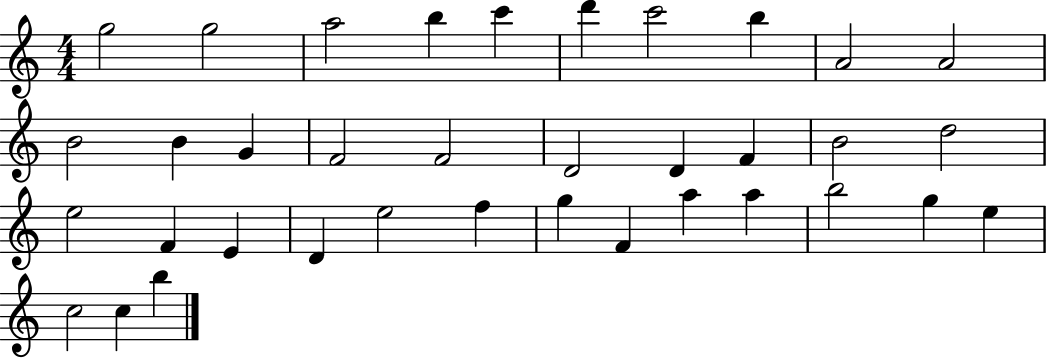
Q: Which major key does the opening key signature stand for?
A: C major